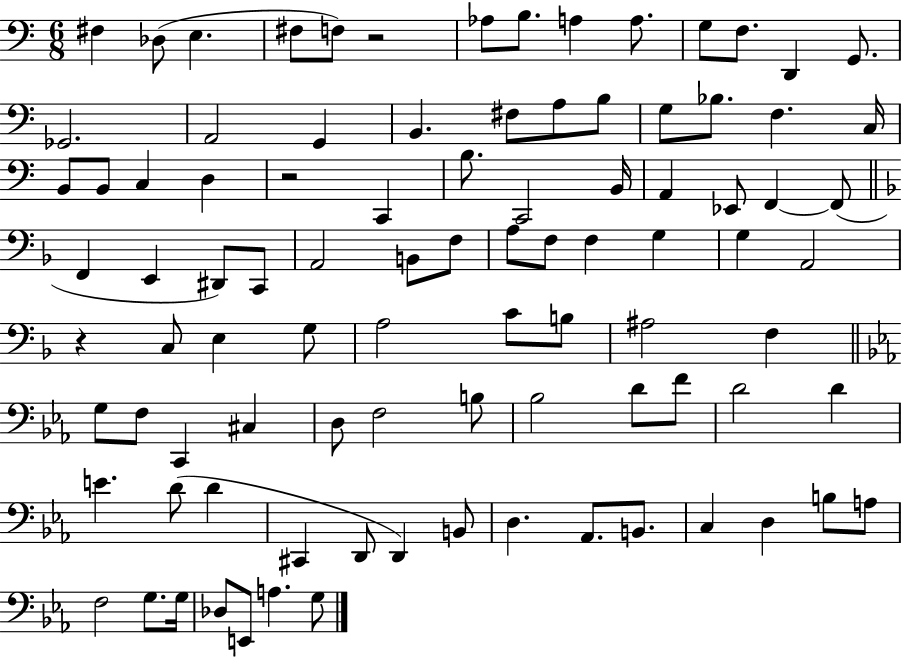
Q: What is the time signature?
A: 6/8